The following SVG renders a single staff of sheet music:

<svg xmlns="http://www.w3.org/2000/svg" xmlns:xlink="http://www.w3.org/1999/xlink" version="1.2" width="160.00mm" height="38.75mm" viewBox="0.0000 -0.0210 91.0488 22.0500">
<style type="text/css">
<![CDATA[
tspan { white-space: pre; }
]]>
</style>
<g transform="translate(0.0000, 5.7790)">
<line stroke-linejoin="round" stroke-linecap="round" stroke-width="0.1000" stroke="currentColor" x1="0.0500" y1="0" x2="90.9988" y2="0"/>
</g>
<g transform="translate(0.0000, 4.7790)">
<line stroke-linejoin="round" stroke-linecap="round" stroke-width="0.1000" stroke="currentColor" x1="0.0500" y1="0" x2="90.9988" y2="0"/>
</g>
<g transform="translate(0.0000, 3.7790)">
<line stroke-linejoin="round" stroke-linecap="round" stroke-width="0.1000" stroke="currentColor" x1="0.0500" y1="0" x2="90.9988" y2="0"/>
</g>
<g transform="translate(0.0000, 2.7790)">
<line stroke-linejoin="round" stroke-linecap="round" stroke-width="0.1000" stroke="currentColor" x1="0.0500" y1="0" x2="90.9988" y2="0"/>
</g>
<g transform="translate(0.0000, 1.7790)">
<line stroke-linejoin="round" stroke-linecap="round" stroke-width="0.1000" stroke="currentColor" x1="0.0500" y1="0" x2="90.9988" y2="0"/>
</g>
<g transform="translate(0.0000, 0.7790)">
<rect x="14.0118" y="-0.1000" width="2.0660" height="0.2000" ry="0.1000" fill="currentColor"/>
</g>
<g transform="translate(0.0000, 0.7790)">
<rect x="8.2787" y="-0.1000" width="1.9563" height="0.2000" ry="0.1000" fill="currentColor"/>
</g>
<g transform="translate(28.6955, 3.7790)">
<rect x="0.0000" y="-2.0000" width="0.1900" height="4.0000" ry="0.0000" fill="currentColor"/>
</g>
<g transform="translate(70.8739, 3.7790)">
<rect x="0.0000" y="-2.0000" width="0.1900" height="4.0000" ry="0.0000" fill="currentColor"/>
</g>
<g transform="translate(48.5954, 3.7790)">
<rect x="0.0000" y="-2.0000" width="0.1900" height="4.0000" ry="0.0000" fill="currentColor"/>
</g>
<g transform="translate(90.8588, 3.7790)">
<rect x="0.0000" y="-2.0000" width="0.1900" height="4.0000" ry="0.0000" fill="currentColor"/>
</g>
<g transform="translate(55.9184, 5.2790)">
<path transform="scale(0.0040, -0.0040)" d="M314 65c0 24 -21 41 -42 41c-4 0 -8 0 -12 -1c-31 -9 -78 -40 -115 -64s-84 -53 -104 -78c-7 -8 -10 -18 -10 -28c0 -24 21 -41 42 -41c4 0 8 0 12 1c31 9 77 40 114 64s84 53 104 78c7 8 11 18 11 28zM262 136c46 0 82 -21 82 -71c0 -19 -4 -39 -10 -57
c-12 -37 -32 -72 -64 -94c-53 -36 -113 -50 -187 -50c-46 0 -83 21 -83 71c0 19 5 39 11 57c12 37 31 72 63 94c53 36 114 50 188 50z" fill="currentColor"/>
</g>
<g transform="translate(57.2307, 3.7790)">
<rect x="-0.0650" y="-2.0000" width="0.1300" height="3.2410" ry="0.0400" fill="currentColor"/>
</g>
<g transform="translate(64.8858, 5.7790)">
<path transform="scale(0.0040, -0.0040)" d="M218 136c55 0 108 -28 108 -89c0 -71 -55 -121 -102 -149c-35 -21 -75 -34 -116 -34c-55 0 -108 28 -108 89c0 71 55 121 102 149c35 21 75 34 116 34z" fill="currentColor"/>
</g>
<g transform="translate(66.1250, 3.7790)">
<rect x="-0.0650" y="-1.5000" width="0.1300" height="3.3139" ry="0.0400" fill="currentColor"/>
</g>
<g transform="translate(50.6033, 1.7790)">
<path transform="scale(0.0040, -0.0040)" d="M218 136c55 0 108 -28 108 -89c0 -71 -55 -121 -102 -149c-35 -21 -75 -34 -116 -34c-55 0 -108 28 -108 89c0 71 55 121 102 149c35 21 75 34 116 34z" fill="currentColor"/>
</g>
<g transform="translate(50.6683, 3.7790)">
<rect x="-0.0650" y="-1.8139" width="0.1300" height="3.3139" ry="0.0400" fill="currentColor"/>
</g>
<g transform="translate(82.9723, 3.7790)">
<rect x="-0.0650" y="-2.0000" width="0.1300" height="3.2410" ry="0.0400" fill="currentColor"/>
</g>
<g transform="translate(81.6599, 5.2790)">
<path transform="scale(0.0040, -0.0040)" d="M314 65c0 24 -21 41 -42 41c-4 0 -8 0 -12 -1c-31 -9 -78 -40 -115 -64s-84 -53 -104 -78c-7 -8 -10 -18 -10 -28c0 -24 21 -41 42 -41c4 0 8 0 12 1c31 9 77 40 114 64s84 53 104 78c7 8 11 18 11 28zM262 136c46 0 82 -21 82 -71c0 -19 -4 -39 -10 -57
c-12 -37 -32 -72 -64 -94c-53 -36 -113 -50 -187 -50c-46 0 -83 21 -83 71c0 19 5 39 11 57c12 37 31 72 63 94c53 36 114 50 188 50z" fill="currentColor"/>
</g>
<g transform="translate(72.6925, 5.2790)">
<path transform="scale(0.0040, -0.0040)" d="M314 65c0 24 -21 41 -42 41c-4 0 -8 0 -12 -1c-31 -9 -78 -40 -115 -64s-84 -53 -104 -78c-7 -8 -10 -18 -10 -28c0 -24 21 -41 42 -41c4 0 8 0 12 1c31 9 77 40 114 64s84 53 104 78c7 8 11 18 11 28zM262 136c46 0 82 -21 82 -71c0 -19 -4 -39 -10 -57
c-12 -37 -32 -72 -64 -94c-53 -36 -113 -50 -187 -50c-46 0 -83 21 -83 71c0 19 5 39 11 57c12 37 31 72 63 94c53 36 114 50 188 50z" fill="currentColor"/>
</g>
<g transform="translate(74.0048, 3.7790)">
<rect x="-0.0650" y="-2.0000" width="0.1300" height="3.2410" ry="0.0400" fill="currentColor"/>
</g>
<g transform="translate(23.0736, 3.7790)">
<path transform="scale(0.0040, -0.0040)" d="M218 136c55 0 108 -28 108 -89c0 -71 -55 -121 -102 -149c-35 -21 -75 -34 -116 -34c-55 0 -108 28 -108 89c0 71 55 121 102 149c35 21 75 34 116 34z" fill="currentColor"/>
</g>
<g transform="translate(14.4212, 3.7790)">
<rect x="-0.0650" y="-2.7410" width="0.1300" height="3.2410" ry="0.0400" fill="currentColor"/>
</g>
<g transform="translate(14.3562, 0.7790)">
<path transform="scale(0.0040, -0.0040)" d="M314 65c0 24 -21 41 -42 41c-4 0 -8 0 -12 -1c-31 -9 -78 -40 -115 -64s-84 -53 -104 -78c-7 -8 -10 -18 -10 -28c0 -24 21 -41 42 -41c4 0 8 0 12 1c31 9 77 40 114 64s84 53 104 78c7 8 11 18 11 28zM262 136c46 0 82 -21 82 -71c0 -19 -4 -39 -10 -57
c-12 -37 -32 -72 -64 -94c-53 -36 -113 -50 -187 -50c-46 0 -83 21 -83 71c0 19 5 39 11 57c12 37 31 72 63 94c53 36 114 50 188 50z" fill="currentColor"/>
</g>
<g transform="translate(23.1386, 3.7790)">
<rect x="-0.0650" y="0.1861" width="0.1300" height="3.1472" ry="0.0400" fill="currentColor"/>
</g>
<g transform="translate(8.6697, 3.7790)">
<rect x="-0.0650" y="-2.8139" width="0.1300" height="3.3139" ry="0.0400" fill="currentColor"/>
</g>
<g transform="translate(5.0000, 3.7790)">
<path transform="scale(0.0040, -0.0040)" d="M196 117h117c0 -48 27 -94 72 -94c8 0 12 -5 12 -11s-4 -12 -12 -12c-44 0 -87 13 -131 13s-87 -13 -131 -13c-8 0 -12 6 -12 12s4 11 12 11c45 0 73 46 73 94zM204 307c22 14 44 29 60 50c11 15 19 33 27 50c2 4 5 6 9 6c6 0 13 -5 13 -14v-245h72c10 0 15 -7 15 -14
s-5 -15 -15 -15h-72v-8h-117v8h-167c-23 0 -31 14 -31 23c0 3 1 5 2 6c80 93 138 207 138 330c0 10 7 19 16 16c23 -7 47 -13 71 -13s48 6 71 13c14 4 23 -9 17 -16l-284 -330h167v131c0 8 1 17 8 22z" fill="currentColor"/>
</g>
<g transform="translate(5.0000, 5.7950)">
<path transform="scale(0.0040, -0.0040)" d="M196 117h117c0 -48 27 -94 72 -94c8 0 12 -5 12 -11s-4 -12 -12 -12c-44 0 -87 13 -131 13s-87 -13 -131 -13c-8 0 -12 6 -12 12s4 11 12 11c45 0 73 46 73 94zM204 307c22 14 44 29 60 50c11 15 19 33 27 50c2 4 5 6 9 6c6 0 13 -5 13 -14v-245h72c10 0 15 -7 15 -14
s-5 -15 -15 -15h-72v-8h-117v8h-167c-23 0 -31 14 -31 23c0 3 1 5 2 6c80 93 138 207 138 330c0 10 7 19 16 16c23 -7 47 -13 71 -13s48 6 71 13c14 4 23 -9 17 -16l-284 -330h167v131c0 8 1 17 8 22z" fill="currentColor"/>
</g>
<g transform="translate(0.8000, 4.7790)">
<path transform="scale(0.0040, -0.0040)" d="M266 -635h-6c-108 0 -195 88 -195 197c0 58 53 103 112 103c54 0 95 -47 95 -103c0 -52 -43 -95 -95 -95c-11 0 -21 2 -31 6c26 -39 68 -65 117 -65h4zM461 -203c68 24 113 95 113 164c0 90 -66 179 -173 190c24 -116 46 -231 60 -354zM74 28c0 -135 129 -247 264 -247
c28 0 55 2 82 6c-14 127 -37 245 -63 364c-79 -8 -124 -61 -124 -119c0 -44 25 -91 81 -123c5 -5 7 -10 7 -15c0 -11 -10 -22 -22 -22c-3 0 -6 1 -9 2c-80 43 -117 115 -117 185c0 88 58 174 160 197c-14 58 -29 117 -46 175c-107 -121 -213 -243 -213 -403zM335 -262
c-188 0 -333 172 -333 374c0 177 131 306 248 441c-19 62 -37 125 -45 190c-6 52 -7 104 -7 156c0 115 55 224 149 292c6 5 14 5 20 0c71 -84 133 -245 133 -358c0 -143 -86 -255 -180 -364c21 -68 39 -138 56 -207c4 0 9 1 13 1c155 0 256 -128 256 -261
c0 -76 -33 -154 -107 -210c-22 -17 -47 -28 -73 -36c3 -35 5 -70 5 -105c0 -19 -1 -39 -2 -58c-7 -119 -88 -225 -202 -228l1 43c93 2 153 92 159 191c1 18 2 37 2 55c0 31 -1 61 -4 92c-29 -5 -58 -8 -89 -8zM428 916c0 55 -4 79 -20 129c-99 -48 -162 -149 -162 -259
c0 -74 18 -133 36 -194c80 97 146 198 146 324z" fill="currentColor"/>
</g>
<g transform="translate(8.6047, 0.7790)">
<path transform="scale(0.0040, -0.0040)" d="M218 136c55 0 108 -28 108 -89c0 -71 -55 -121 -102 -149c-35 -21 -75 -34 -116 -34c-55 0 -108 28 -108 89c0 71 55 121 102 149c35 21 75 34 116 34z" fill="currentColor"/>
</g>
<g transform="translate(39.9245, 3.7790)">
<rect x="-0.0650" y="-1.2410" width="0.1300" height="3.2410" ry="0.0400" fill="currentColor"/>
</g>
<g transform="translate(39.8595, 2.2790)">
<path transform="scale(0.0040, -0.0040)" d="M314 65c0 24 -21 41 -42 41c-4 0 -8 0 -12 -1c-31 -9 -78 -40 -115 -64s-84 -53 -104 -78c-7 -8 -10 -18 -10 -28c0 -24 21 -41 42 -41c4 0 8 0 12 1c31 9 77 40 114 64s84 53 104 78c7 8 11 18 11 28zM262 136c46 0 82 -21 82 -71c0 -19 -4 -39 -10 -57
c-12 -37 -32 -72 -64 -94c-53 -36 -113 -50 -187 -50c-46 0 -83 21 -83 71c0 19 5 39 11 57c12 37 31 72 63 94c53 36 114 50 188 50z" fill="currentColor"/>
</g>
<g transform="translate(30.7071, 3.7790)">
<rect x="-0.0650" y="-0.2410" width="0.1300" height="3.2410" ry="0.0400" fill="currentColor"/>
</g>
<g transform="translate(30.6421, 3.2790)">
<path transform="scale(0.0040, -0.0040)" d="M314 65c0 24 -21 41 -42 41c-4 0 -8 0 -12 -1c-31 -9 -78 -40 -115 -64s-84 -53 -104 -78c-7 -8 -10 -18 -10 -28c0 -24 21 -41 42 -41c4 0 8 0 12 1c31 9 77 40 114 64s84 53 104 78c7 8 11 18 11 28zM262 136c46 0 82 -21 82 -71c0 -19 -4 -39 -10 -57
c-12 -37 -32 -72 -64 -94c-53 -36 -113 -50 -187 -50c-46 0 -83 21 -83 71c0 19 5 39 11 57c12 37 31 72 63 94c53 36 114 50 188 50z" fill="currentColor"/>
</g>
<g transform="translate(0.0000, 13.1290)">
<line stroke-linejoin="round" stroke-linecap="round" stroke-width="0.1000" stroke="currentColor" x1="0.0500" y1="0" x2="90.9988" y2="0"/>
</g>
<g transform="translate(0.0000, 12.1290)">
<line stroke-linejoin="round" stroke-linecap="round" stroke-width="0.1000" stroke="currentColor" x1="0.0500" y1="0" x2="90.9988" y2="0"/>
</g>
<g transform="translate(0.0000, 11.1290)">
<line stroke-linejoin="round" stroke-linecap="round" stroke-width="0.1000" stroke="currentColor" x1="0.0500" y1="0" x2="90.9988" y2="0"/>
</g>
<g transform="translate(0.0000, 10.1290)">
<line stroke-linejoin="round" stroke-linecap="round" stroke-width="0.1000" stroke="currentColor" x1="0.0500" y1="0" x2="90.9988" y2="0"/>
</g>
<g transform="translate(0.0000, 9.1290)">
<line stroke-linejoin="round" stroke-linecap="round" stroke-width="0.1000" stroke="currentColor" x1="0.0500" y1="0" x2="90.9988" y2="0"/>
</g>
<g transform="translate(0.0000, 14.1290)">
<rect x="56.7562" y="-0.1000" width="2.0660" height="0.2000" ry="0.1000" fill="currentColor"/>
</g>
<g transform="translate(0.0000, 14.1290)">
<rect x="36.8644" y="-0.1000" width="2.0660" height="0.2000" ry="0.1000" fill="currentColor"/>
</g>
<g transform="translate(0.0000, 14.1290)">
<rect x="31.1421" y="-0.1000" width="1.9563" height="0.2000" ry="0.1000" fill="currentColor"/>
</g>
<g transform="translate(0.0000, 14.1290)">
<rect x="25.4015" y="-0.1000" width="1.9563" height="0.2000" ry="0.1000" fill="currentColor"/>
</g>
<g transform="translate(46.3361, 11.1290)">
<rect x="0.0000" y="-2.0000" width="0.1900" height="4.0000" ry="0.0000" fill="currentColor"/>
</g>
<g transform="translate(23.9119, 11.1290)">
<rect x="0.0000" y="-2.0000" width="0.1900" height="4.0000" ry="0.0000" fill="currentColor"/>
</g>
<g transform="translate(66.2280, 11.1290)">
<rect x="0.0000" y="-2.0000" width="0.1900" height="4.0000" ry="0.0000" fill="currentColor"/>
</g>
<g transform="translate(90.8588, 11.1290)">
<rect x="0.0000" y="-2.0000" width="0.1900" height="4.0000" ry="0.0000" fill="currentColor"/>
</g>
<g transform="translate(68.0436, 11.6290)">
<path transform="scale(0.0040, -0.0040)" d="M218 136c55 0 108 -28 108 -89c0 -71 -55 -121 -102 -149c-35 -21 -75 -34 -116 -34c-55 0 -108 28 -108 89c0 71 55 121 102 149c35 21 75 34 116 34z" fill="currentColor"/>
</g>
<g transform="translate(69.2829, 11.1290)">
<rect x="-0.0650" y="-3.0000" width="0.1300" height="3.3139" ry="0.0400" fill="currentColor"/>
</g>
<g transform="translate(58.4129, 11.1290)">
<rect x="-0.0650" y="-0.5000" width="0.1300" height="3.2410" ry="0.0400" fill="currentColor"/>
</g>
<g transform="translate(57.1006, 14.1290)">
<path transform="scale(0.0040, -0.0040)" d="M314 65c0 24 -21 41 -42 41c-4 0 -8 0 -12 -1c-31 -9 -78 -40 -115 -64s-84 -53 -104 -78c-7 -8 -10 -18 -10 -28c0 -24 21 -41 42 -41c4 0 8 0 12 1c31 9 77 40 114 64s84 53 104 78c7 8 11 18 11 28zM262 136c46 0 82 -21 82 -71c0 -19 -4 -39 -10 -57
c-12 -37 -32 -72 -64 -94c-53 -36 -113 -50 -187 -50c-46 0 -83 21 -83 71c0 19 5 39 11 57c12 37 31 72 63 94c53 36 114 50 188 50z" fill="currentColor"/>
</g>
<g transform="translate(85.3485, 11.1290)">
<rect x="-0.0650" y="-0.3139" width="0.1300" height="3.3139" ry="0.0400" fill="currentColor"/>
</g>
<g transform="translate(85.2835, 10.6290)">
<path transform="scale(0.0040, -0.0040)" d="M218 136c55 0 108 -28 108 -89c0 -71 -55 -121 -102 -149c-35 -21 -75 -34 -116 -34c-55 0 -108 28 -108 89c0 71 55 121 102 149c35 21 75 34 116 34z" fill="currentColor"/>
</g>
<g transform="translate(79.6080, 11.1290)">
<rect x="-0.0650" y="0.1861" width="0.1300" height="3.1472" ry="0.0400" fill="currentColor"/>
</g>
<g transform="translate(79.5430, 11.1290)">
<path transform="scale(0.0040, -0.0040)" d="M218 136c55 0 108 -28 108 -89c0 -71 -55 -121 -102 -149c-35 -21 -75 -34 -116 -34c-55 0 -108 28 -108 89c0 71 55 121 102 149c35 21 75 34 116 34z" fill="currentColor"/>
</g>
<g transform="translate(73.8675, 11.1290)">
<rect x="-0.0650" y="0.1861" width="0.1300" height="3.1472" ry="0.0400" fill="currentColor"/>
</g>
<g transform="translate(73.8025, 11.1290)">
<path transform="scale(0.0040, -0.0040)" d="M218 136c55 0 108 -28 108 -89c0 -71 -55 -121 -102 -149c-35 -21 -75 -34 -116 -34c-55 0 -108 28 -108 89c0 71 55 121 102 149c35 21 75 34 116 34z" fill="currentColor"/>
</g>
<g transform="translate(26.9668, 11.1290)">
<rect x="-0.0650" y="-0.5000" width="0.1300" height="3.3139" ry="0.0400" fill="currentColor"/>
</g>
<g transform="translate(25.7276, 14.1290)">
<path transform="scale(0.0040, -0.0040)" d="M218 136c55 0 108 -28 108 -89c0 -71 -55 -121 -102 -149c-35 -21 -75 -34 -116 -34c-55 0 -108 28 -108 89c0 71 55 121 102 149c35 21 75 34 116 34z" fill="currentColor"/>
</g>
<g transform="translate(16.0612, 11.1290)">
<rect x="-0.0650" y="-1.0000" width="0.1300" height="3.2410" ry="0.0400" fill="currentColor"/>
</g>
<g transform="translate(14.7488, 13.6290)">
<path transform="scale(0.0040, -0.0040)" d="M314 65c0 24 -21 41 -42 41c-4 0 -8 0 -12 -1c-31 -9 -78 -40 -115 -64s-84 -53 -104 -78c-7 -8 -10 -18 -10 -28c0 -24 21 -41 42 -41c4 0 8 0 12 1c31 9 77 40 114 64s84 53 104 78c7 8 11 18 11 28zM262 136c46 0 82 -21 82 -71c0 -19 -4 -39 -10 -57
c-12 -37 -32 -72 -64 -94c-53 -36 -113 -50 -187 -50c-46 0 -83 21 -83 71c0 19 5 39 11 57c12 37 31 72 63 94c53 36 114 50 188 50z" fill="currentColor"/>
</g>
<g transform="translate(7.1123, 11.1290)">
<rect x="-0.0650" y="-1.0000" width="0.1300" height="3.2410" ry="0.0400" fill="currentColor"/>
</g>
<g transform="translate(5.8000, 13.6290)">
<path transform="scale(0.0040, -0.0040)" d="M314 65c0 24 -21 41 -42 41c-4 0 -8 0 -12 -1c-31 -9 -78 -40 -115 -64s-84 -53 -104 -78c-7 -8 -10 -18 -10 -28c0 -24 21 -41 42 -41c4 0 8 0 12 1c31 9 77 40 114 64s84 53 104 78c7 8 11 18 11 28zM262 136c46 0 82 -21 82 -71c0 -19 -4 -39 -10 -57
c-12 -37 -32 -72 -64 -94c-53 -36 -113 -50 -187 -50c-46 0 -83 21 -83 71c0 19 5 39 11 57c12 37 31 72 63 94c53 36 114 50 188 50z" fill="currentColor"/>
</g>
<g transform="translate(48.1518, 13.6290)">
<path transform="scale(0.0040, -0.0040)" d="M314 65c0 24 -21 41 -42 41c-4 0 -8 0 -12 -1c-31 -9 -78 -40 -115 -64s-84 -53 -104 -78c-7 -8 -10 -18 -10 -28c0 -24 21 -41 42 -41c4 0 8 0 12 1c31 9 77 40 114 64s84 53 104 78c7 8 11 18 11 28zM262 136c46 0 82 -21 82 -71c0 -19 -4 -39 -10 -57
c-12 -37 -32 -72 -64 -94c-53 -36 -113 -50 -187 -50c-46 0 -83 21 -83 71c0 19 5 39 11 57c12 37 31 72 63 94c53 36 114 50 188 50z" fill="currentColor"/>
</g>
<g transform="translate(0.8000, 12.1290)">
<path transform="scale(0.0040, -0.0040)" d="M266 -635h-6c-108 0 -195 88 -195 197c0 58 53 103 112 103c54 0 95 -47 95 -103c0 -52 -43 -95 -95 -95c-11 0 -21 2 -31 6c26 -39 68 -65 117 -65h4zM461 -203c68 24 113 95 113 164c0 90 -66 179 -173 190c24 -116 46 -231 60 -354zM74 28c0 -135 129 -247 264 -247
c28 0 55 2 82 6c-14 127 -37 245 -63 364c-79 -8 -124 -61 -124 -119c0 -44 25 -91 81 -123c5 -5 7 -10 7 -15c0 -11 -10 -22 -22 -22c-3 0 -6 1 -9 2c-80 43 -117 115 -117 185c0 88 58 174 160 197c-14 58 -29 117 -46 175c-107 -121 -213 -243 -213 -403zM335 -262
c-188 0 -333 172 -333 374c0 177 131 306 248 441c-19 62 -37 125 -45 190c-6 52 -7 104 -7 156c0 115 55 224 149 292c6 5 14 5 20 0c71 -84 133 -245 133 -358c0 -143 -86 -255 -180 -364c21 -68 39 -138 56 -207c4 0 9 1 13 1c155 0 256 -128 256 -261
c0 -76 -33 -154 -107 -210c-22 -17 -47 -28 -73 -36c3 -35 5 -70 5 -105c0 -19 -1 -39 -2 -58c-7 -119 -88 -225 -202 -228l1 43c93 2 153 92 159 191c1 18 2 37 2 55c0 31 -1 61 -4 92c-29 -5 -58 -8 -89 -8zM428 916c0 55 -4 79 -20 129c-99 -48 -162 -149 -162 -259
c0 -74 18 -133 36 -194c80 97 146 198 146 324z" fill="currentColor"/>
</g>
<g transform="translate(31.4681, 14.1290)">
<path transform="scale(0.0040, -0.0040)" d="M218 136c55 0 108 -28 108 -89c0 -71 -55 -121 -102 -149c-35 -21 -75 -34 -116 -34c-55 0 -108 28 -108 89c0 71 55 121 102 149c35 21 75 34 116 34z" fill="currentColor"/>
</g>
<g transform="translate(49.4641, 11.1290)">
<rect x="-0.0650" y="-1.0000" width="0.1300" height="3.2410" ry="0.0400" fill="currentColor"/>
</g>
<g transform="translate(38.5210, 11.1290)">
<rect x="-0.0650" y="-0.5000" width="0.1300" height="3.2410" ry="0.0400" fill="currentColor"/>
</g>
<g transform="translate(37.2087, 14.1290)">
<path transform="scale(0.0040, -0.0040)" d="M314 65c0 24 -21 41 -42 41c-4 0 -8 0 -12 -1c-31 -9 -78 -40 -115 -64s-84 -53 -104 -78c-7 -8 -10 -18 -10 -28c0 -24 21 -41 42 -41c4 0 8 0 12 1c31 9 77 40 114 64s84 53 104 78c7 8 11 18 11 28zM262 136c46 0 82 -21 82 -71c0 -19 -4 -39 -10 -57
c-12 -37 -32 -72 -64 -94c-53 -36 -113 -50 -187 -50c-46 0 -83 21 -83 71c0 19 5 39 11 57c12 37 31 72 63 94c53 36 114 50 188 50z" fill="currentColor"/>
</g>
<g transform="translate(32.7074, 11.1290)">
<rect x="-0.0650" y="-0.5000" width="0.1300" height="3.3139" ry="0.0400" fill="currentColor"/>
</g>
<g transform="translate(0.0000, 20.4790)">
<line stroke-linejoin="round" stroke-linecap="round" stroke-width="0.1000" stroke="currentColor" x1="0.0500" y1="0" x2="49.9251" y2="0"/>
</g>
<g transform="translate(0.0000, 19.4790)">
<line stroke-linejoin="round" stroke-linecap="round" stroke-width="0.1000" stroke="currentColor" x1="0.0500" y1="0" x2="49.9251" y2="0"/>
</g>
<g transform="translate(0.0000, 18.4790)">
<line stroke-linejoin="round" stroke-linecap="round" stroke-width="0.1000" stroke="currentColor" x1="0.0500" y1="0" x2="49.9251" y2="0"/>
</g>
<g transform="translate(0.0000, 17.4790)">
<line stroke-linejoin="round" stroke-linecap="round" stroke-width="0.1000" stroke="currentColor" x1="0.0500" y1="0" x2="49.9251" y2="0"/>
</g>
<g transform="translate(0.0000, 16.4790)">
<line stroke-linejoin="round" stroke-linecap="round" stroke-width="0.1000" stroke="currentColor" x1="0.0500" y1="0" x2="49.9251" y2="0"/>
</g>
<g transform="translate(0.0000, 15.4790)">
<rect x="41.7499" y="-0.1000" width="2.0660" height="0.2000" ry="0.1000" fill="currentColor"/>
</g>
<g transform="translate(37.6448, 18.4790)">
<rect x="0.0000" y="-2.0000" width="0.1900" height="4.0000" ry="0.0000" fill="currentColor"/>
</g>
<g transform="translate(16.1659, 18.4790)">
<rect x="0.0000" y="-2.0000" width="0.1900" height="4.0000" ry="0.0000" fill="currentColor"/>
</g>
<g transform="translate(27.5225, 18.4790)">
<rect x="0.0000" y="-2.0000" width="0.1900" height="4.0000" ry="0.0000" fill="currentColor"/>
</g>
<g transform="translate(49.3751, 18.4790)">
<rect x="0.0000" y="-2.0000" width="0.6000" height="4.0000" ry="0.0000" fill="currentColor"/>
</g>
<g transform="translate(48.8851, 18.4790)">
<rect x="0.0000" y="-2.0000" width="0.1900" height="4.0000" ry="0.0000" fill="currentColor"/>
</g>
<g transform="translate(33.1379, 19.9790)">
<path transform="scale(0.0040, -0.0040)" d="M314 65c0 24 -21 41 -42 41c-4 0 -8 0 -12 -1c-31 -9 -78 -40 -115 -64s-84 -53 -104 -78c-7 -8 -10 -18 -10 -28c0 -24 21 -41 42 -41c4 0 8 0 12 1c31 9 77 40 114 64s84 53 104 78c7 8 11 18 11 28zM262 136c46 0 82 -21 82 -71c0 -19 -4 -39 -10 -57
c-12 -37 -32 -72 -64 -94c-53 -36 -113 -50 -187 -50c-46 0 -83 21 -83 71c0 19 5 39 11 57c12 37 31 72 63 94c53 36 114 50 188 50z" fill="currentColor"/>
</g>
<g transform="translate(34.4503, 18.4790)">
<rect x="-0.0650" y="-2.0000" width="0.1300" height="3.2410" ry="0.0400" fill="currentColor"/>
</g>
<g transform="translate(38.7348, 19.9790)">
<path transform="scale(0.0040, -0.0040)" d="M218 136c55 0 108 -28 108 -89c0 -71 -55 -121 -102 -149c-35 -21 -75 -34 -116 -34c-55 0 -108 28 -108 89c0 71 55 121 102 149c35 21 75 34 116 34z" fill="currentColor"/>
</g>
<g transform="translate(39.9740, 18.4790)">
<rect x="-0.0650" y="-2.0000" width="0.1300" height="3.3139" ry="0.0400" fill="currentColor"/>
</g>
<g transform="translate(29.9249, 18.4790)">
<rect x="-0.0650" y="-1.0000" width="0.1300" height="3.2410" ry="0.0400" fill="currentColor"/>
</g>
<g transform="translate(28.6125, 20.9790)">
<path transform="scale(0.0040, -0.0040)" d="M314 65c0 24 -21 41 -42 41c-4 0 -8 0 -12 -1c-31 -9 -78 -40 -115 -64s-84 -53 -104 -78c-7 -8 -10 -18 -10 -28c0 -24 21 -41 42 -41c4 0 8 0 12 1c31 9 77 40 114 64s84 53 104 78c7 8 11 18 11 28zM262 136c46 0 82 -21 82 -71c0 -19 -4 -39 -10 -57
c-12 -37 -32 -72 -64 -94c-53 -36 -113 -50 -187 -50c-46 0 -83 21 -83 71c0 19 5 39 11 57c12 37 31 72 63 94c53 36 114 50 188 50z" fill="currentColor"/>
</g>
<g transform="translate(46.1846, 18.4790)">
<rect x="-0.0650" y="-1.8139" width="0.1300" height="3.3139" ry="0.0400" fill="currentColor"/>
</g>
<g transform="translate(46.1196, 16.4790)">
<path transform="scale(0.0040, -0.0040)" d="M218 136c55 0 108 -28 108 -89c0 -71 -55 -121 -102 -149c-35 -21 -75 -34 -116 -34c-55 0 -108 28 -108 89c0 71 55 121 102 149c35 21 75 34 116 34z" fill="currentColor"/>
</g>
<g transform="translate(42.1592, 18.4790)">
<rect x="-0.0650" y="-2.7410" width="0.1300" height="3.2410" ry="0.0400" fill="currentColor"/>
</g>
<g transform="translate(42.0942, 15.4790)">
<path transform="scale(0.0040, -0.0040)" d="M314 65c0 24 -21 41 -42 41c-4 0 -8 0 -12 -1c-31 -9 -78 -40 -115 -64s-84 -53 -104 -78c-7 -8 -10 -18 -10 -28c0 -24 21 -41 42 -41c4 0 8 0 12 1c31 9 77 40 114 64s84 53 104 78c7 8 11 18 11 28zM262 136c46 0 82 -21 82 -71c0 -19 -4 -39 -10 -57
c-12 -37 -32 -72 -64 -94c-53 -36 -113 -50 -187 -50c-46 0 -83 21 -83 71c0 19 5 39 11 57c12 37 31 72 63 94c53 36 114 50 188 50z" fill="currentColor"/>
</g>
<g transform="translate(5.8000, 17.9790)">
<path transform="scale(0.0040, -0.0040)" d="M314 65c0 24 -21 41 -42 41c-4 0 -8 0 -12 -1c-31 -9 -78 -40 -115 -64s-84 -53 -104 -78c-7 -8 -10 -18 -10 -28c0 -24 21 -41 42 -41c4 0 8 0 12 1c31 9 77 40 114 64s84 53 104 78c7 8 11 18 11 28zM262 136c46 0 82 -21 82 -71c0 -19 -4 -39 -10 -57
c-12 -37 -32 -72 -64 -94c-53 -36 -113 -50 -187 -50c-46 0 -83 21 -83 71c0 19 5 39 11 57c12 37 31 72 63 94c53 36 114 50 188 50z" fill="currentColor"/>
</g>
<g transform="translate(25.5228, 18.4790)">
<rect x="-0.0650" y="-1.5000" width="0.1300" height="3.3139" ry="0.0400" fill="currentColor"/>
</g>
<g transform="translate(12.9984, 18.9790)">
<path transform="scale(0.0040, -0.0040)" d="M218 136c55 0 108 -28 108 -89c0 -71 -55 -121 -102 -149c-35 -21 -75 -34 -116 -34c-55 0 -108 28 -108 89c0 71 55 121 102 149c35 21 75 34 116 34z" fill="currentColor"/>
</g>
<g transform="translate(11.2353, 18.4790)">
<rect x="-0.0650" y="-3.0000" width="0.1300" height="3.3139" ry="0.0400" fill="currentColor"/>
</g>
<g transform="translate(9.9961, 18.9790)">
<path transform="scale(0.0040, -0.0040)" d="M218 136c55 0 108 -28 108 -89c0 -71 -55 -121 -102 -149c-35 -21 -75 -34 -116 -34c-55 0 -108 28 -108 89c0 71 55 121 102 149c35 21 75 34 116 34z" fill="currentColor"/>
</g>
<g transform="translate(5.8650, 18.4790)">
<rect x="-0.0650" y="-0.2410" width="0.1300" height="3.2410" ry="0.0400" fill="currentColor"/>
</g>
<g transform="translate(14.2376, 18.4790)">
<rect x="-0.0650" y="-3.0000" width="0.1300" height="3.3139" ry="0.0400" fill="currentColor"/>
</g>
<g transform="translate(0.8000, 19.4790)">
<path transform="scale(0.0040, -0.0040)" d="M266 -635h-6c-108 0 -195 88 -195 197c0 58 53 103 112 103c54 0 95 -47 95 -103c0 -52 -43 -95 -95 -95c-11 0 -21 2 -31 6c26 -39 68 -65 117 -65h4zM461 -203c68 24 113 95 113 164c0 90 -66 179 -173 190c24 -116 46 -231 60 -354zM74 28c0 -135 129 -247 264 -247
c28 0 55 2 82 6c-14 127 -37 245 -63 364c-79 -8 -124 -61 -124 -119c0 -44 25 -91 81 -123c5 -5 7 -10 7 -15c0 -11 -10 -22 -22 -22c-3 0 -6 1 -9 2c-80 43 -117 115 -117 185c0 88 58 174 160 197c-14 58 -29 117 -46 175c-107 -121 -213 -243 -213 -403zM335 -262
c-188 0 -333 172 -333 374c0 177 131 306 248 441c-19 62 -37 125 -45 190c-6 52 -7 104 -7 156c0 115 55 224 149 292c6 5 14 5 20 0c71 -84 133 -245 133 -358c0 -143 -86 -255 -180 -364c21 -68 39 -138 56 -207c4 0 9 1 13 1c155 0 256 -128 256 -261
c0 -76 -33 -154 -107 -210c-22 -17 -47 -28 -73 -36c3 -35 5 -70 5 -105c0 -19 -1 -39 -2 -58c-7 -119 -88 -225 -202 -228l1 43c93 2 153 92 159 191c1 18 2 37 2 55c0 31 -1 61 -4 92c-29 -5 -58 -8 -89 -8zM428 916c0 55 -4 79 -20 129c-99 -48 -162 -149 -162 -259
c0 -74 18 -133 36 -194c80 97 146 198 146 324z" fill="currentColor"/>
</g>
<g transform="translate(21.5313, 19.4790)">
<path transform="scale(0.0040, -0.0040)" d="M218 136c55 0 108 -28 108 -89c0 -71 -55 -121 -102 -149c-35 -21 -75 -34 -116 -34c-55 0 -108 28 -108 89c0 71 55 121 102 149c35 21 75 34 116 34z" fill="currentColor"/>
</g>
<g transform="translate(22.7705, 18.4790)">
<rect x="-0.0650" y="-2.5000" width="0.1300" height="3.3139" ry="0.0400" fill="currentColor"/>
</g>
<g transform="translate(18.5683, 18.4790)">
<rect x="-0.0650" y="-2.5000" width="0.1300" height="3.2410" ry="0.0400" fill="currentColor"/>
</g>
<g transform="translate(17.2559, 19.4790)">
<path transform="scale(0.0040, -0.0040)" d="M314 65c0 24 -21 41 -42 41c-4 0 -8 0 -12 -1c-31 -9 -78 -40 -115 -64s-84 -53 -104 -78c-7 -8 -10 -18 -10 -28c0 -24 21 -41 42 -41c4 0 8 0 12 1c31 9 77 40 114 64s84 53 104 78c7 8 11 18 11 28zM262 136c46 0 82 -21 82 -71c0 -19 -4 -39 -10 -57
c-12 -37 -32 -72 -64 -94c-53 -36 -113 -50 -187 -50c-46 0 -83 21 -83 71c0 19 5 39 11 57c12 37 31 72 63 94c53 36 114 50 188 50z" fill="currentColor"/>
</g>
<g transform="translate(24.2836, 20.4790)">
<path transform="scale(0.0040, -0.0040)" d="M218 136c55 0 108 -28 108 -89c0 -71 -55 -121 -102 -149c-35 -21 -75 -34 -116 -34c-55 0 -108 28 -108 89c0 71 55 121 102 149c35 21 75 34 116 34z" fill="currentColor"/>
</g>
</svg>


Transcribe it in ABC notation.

X:1
T:
M:4/4
L:1/8
K:C
a2 a4 B2 | c4 e4 | f2 F4 E2 | F4 F4 |
D4 D4 | C2 C2 C4 | D4 C4 | A2 B2 B2 c2 |
c4 A2 A2 | G4 G2 E2 | D4 F4 | F2 a4 f2 |]